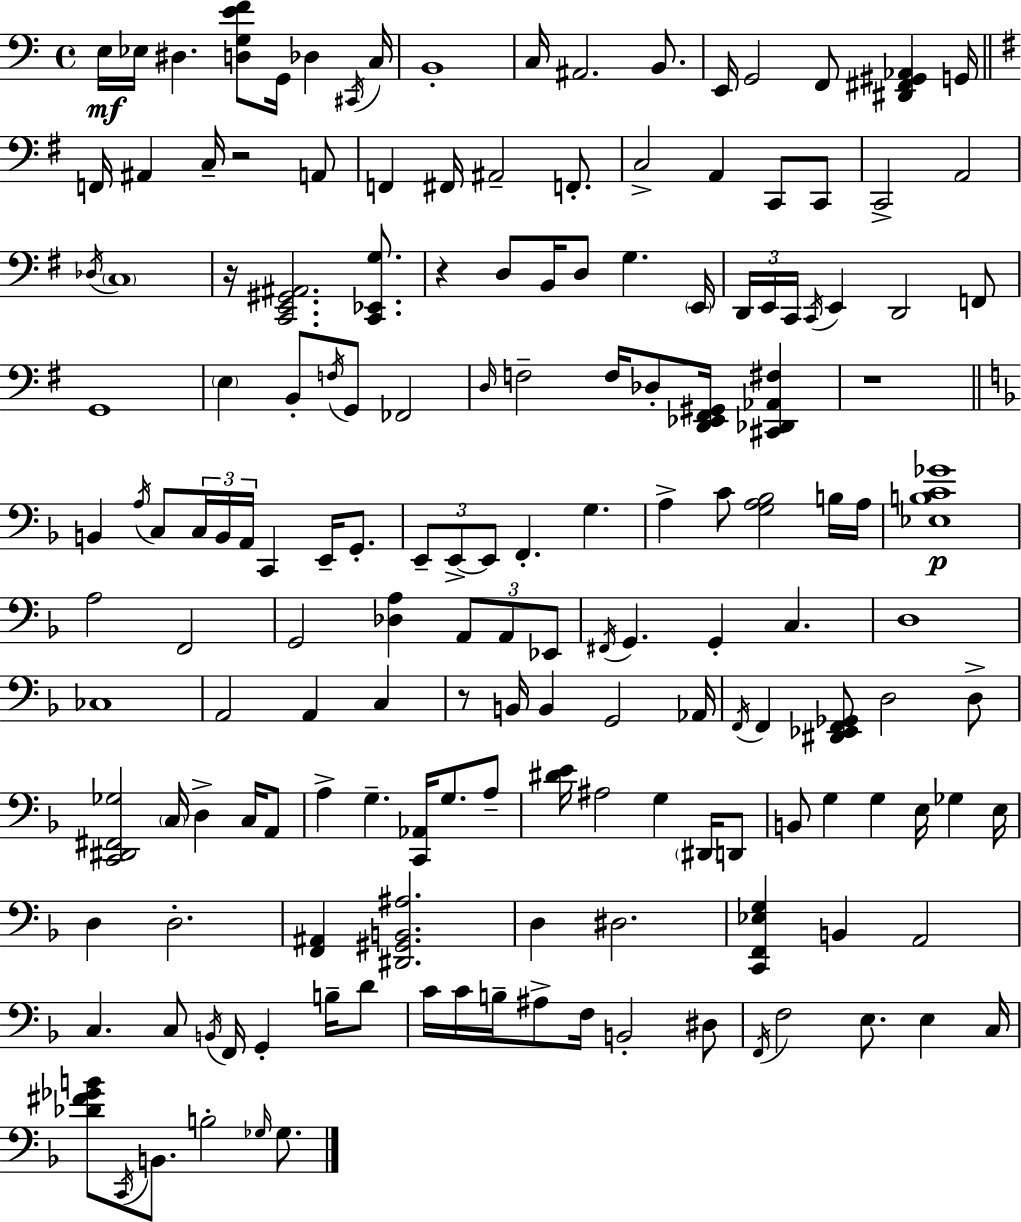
X:1
T:
M:C
L:1/8
K:Am clef=bass
!mf!E,/2 _E,/2 ^D,3 [=D,G,=EF] G,,/2 _D,2 {/^C,,/2} =C,/2 | .B,,8 | C,/2 ^A,,6 B,,3/2 | E,,/2 G,,4 F,, [^D,,^F,,^G,,_A,,]2 =G,,/2 ||
K:G clef=bass
=F,,/2 ^A,,2 !tenuto!C,/2 z4 =A,, | =F,,2 ^F,,/2 !tenuto!^A,,4 .=F,,3/2 | !accent!C,4 A,,2 C,, C,, | !accent!C,,4 A,,4 |
{/_D,/2} C,8 | z/2 [C,,E,,^G,,^A,,]6 [C,,_E,,=G,]3/2 | z2 D, B,,/2 D, G,3 E,,/2 | (3D,,/2 E,,/2 C,,/2 {/C,,/2} E,,2 D,,4 =F,, |
G,,8 | E,2 .B,, {/=F,/2} G,, _F,,4 | {D,/2} !tenuto!=F,4 =F,/2 ._D, [=D,,_E,,^F,,^G,,]/2 [^C,,_D,,_A,,^F,]2 | z8 ||
K:F clef=bass
=B,,2 {/A,/2} C, (3C,/2 =B,,/2 A,,/2 C,,2 !tenuto!E,,/2 .G,,3/2 | (3!tenuto!E,, !accent!E,,- E,, .F,,3 G,3 | !accent!A,2 C [G,A,B,]4 =B,/2 A,/2 | !p![_E,=B,C_G]8 |
A,4 F,,4 | G,,4 [_D,A,]2 (3A,, A,, _E,, | {/^F,,/2} G,,3 .G,,2 C,3 | D,8 |
_C,8 | A,,4 A,,2 C,2 | z =B,,/2 =B,,2 G,,4 _A,,/2 | {/F,,/2} F,,2 [^D,,_E,,F,,_G,,] =D,4 !accent!=D, |
[C,,^D,,^F,,_G,]4 C,/2 !accent!=D,2 C,/2 A,, | !accent!A,2 !tenuto!G,3 [C,,_A,,]/2 G,3/2 !tenuto!=A, | [^DE]/2 ^A,4 G,2 ^D,,/2 =D,, | =B,, G,2 G,2 E,/2 _G,2 E,/2 |
D,2 .D,6 | [F,,^A,,]2 [^D,,^G,,=B,,^A,]6 | D,2 ^D,6 | [C,,F,,_E,G,]2 =B,,2 A,,4 |
C,3 C, {/=B,,/2} F,,/2 .G,,2 !tenuto!=B,/2 D | C/2 C/2 !tenuto!=B,/2 !accent!^A, F,/2 .=B,,4 ^D, | {/F,,/2} F,4 E,3/2 E,2 C,/2 | [_D^F_G=B] {/C,,/2} =B,,3/2 .=B,4 {_G,/2} _G,3/2 |]